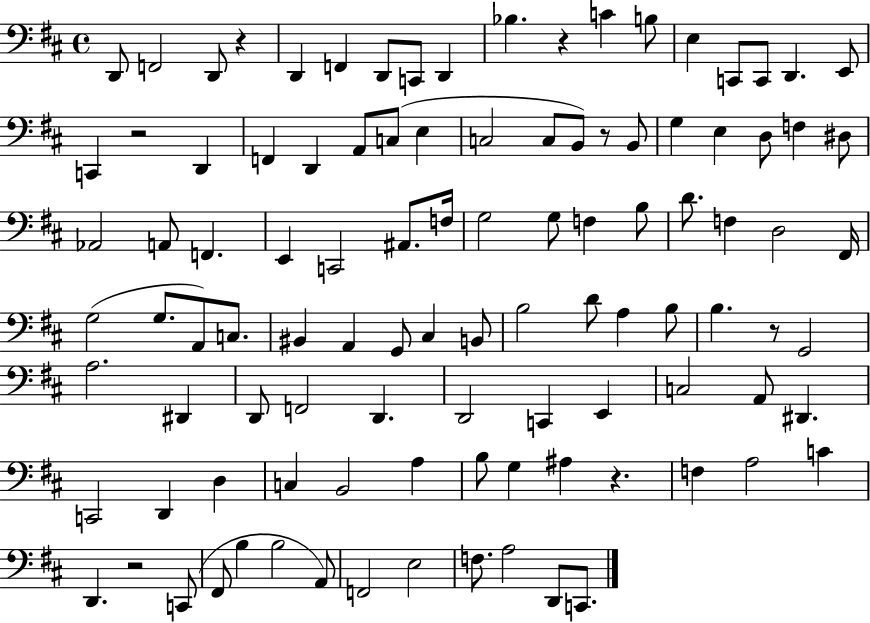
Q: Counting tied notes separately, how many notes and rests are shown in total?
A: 104